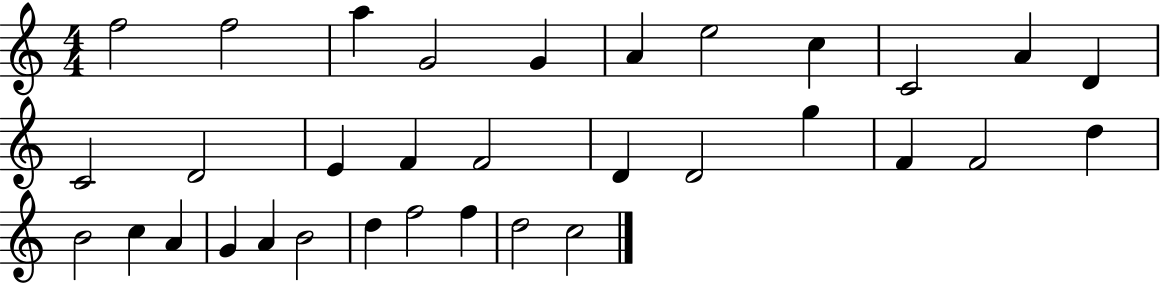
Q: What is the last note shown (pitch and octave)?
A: C5